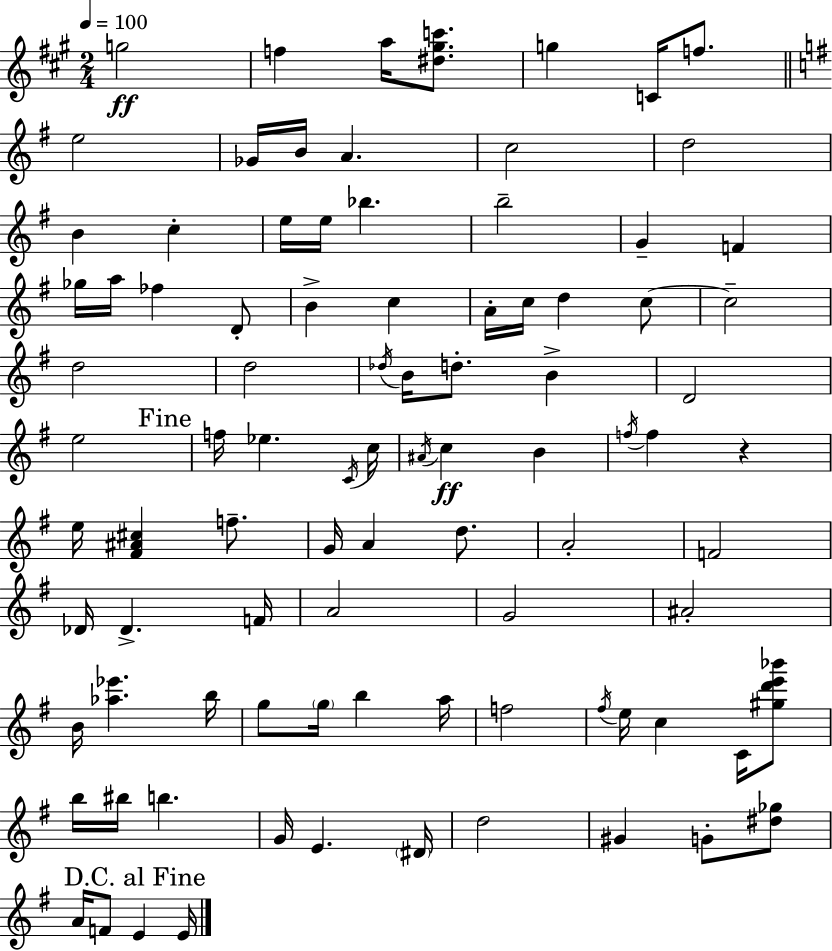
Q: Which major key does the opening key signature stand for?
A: A major